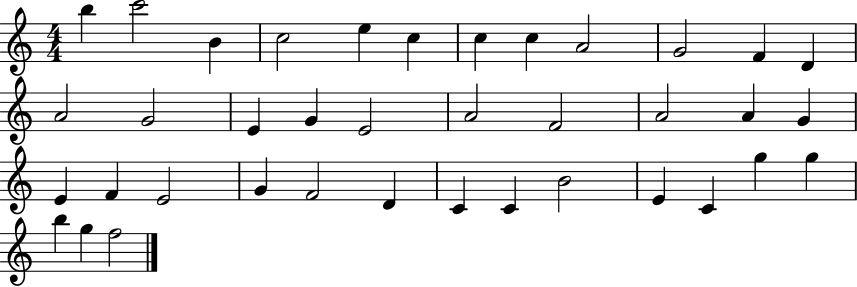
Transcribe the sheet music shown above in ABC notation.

X:1
T:
M:4/4
L:1/8
K:C
b2 c'4 B2 | c4 e2 c2 | c2 c2 A4 | G4 F2 D2 |
A4 G4 | E2 G2 E4 | A4 F4 | A4 A2 G2 |
E2 F2 E4 | G2 F4 D2 | C2 C2 B4 | E2 C2 g2 g2 |
b2 g2 f4 |]